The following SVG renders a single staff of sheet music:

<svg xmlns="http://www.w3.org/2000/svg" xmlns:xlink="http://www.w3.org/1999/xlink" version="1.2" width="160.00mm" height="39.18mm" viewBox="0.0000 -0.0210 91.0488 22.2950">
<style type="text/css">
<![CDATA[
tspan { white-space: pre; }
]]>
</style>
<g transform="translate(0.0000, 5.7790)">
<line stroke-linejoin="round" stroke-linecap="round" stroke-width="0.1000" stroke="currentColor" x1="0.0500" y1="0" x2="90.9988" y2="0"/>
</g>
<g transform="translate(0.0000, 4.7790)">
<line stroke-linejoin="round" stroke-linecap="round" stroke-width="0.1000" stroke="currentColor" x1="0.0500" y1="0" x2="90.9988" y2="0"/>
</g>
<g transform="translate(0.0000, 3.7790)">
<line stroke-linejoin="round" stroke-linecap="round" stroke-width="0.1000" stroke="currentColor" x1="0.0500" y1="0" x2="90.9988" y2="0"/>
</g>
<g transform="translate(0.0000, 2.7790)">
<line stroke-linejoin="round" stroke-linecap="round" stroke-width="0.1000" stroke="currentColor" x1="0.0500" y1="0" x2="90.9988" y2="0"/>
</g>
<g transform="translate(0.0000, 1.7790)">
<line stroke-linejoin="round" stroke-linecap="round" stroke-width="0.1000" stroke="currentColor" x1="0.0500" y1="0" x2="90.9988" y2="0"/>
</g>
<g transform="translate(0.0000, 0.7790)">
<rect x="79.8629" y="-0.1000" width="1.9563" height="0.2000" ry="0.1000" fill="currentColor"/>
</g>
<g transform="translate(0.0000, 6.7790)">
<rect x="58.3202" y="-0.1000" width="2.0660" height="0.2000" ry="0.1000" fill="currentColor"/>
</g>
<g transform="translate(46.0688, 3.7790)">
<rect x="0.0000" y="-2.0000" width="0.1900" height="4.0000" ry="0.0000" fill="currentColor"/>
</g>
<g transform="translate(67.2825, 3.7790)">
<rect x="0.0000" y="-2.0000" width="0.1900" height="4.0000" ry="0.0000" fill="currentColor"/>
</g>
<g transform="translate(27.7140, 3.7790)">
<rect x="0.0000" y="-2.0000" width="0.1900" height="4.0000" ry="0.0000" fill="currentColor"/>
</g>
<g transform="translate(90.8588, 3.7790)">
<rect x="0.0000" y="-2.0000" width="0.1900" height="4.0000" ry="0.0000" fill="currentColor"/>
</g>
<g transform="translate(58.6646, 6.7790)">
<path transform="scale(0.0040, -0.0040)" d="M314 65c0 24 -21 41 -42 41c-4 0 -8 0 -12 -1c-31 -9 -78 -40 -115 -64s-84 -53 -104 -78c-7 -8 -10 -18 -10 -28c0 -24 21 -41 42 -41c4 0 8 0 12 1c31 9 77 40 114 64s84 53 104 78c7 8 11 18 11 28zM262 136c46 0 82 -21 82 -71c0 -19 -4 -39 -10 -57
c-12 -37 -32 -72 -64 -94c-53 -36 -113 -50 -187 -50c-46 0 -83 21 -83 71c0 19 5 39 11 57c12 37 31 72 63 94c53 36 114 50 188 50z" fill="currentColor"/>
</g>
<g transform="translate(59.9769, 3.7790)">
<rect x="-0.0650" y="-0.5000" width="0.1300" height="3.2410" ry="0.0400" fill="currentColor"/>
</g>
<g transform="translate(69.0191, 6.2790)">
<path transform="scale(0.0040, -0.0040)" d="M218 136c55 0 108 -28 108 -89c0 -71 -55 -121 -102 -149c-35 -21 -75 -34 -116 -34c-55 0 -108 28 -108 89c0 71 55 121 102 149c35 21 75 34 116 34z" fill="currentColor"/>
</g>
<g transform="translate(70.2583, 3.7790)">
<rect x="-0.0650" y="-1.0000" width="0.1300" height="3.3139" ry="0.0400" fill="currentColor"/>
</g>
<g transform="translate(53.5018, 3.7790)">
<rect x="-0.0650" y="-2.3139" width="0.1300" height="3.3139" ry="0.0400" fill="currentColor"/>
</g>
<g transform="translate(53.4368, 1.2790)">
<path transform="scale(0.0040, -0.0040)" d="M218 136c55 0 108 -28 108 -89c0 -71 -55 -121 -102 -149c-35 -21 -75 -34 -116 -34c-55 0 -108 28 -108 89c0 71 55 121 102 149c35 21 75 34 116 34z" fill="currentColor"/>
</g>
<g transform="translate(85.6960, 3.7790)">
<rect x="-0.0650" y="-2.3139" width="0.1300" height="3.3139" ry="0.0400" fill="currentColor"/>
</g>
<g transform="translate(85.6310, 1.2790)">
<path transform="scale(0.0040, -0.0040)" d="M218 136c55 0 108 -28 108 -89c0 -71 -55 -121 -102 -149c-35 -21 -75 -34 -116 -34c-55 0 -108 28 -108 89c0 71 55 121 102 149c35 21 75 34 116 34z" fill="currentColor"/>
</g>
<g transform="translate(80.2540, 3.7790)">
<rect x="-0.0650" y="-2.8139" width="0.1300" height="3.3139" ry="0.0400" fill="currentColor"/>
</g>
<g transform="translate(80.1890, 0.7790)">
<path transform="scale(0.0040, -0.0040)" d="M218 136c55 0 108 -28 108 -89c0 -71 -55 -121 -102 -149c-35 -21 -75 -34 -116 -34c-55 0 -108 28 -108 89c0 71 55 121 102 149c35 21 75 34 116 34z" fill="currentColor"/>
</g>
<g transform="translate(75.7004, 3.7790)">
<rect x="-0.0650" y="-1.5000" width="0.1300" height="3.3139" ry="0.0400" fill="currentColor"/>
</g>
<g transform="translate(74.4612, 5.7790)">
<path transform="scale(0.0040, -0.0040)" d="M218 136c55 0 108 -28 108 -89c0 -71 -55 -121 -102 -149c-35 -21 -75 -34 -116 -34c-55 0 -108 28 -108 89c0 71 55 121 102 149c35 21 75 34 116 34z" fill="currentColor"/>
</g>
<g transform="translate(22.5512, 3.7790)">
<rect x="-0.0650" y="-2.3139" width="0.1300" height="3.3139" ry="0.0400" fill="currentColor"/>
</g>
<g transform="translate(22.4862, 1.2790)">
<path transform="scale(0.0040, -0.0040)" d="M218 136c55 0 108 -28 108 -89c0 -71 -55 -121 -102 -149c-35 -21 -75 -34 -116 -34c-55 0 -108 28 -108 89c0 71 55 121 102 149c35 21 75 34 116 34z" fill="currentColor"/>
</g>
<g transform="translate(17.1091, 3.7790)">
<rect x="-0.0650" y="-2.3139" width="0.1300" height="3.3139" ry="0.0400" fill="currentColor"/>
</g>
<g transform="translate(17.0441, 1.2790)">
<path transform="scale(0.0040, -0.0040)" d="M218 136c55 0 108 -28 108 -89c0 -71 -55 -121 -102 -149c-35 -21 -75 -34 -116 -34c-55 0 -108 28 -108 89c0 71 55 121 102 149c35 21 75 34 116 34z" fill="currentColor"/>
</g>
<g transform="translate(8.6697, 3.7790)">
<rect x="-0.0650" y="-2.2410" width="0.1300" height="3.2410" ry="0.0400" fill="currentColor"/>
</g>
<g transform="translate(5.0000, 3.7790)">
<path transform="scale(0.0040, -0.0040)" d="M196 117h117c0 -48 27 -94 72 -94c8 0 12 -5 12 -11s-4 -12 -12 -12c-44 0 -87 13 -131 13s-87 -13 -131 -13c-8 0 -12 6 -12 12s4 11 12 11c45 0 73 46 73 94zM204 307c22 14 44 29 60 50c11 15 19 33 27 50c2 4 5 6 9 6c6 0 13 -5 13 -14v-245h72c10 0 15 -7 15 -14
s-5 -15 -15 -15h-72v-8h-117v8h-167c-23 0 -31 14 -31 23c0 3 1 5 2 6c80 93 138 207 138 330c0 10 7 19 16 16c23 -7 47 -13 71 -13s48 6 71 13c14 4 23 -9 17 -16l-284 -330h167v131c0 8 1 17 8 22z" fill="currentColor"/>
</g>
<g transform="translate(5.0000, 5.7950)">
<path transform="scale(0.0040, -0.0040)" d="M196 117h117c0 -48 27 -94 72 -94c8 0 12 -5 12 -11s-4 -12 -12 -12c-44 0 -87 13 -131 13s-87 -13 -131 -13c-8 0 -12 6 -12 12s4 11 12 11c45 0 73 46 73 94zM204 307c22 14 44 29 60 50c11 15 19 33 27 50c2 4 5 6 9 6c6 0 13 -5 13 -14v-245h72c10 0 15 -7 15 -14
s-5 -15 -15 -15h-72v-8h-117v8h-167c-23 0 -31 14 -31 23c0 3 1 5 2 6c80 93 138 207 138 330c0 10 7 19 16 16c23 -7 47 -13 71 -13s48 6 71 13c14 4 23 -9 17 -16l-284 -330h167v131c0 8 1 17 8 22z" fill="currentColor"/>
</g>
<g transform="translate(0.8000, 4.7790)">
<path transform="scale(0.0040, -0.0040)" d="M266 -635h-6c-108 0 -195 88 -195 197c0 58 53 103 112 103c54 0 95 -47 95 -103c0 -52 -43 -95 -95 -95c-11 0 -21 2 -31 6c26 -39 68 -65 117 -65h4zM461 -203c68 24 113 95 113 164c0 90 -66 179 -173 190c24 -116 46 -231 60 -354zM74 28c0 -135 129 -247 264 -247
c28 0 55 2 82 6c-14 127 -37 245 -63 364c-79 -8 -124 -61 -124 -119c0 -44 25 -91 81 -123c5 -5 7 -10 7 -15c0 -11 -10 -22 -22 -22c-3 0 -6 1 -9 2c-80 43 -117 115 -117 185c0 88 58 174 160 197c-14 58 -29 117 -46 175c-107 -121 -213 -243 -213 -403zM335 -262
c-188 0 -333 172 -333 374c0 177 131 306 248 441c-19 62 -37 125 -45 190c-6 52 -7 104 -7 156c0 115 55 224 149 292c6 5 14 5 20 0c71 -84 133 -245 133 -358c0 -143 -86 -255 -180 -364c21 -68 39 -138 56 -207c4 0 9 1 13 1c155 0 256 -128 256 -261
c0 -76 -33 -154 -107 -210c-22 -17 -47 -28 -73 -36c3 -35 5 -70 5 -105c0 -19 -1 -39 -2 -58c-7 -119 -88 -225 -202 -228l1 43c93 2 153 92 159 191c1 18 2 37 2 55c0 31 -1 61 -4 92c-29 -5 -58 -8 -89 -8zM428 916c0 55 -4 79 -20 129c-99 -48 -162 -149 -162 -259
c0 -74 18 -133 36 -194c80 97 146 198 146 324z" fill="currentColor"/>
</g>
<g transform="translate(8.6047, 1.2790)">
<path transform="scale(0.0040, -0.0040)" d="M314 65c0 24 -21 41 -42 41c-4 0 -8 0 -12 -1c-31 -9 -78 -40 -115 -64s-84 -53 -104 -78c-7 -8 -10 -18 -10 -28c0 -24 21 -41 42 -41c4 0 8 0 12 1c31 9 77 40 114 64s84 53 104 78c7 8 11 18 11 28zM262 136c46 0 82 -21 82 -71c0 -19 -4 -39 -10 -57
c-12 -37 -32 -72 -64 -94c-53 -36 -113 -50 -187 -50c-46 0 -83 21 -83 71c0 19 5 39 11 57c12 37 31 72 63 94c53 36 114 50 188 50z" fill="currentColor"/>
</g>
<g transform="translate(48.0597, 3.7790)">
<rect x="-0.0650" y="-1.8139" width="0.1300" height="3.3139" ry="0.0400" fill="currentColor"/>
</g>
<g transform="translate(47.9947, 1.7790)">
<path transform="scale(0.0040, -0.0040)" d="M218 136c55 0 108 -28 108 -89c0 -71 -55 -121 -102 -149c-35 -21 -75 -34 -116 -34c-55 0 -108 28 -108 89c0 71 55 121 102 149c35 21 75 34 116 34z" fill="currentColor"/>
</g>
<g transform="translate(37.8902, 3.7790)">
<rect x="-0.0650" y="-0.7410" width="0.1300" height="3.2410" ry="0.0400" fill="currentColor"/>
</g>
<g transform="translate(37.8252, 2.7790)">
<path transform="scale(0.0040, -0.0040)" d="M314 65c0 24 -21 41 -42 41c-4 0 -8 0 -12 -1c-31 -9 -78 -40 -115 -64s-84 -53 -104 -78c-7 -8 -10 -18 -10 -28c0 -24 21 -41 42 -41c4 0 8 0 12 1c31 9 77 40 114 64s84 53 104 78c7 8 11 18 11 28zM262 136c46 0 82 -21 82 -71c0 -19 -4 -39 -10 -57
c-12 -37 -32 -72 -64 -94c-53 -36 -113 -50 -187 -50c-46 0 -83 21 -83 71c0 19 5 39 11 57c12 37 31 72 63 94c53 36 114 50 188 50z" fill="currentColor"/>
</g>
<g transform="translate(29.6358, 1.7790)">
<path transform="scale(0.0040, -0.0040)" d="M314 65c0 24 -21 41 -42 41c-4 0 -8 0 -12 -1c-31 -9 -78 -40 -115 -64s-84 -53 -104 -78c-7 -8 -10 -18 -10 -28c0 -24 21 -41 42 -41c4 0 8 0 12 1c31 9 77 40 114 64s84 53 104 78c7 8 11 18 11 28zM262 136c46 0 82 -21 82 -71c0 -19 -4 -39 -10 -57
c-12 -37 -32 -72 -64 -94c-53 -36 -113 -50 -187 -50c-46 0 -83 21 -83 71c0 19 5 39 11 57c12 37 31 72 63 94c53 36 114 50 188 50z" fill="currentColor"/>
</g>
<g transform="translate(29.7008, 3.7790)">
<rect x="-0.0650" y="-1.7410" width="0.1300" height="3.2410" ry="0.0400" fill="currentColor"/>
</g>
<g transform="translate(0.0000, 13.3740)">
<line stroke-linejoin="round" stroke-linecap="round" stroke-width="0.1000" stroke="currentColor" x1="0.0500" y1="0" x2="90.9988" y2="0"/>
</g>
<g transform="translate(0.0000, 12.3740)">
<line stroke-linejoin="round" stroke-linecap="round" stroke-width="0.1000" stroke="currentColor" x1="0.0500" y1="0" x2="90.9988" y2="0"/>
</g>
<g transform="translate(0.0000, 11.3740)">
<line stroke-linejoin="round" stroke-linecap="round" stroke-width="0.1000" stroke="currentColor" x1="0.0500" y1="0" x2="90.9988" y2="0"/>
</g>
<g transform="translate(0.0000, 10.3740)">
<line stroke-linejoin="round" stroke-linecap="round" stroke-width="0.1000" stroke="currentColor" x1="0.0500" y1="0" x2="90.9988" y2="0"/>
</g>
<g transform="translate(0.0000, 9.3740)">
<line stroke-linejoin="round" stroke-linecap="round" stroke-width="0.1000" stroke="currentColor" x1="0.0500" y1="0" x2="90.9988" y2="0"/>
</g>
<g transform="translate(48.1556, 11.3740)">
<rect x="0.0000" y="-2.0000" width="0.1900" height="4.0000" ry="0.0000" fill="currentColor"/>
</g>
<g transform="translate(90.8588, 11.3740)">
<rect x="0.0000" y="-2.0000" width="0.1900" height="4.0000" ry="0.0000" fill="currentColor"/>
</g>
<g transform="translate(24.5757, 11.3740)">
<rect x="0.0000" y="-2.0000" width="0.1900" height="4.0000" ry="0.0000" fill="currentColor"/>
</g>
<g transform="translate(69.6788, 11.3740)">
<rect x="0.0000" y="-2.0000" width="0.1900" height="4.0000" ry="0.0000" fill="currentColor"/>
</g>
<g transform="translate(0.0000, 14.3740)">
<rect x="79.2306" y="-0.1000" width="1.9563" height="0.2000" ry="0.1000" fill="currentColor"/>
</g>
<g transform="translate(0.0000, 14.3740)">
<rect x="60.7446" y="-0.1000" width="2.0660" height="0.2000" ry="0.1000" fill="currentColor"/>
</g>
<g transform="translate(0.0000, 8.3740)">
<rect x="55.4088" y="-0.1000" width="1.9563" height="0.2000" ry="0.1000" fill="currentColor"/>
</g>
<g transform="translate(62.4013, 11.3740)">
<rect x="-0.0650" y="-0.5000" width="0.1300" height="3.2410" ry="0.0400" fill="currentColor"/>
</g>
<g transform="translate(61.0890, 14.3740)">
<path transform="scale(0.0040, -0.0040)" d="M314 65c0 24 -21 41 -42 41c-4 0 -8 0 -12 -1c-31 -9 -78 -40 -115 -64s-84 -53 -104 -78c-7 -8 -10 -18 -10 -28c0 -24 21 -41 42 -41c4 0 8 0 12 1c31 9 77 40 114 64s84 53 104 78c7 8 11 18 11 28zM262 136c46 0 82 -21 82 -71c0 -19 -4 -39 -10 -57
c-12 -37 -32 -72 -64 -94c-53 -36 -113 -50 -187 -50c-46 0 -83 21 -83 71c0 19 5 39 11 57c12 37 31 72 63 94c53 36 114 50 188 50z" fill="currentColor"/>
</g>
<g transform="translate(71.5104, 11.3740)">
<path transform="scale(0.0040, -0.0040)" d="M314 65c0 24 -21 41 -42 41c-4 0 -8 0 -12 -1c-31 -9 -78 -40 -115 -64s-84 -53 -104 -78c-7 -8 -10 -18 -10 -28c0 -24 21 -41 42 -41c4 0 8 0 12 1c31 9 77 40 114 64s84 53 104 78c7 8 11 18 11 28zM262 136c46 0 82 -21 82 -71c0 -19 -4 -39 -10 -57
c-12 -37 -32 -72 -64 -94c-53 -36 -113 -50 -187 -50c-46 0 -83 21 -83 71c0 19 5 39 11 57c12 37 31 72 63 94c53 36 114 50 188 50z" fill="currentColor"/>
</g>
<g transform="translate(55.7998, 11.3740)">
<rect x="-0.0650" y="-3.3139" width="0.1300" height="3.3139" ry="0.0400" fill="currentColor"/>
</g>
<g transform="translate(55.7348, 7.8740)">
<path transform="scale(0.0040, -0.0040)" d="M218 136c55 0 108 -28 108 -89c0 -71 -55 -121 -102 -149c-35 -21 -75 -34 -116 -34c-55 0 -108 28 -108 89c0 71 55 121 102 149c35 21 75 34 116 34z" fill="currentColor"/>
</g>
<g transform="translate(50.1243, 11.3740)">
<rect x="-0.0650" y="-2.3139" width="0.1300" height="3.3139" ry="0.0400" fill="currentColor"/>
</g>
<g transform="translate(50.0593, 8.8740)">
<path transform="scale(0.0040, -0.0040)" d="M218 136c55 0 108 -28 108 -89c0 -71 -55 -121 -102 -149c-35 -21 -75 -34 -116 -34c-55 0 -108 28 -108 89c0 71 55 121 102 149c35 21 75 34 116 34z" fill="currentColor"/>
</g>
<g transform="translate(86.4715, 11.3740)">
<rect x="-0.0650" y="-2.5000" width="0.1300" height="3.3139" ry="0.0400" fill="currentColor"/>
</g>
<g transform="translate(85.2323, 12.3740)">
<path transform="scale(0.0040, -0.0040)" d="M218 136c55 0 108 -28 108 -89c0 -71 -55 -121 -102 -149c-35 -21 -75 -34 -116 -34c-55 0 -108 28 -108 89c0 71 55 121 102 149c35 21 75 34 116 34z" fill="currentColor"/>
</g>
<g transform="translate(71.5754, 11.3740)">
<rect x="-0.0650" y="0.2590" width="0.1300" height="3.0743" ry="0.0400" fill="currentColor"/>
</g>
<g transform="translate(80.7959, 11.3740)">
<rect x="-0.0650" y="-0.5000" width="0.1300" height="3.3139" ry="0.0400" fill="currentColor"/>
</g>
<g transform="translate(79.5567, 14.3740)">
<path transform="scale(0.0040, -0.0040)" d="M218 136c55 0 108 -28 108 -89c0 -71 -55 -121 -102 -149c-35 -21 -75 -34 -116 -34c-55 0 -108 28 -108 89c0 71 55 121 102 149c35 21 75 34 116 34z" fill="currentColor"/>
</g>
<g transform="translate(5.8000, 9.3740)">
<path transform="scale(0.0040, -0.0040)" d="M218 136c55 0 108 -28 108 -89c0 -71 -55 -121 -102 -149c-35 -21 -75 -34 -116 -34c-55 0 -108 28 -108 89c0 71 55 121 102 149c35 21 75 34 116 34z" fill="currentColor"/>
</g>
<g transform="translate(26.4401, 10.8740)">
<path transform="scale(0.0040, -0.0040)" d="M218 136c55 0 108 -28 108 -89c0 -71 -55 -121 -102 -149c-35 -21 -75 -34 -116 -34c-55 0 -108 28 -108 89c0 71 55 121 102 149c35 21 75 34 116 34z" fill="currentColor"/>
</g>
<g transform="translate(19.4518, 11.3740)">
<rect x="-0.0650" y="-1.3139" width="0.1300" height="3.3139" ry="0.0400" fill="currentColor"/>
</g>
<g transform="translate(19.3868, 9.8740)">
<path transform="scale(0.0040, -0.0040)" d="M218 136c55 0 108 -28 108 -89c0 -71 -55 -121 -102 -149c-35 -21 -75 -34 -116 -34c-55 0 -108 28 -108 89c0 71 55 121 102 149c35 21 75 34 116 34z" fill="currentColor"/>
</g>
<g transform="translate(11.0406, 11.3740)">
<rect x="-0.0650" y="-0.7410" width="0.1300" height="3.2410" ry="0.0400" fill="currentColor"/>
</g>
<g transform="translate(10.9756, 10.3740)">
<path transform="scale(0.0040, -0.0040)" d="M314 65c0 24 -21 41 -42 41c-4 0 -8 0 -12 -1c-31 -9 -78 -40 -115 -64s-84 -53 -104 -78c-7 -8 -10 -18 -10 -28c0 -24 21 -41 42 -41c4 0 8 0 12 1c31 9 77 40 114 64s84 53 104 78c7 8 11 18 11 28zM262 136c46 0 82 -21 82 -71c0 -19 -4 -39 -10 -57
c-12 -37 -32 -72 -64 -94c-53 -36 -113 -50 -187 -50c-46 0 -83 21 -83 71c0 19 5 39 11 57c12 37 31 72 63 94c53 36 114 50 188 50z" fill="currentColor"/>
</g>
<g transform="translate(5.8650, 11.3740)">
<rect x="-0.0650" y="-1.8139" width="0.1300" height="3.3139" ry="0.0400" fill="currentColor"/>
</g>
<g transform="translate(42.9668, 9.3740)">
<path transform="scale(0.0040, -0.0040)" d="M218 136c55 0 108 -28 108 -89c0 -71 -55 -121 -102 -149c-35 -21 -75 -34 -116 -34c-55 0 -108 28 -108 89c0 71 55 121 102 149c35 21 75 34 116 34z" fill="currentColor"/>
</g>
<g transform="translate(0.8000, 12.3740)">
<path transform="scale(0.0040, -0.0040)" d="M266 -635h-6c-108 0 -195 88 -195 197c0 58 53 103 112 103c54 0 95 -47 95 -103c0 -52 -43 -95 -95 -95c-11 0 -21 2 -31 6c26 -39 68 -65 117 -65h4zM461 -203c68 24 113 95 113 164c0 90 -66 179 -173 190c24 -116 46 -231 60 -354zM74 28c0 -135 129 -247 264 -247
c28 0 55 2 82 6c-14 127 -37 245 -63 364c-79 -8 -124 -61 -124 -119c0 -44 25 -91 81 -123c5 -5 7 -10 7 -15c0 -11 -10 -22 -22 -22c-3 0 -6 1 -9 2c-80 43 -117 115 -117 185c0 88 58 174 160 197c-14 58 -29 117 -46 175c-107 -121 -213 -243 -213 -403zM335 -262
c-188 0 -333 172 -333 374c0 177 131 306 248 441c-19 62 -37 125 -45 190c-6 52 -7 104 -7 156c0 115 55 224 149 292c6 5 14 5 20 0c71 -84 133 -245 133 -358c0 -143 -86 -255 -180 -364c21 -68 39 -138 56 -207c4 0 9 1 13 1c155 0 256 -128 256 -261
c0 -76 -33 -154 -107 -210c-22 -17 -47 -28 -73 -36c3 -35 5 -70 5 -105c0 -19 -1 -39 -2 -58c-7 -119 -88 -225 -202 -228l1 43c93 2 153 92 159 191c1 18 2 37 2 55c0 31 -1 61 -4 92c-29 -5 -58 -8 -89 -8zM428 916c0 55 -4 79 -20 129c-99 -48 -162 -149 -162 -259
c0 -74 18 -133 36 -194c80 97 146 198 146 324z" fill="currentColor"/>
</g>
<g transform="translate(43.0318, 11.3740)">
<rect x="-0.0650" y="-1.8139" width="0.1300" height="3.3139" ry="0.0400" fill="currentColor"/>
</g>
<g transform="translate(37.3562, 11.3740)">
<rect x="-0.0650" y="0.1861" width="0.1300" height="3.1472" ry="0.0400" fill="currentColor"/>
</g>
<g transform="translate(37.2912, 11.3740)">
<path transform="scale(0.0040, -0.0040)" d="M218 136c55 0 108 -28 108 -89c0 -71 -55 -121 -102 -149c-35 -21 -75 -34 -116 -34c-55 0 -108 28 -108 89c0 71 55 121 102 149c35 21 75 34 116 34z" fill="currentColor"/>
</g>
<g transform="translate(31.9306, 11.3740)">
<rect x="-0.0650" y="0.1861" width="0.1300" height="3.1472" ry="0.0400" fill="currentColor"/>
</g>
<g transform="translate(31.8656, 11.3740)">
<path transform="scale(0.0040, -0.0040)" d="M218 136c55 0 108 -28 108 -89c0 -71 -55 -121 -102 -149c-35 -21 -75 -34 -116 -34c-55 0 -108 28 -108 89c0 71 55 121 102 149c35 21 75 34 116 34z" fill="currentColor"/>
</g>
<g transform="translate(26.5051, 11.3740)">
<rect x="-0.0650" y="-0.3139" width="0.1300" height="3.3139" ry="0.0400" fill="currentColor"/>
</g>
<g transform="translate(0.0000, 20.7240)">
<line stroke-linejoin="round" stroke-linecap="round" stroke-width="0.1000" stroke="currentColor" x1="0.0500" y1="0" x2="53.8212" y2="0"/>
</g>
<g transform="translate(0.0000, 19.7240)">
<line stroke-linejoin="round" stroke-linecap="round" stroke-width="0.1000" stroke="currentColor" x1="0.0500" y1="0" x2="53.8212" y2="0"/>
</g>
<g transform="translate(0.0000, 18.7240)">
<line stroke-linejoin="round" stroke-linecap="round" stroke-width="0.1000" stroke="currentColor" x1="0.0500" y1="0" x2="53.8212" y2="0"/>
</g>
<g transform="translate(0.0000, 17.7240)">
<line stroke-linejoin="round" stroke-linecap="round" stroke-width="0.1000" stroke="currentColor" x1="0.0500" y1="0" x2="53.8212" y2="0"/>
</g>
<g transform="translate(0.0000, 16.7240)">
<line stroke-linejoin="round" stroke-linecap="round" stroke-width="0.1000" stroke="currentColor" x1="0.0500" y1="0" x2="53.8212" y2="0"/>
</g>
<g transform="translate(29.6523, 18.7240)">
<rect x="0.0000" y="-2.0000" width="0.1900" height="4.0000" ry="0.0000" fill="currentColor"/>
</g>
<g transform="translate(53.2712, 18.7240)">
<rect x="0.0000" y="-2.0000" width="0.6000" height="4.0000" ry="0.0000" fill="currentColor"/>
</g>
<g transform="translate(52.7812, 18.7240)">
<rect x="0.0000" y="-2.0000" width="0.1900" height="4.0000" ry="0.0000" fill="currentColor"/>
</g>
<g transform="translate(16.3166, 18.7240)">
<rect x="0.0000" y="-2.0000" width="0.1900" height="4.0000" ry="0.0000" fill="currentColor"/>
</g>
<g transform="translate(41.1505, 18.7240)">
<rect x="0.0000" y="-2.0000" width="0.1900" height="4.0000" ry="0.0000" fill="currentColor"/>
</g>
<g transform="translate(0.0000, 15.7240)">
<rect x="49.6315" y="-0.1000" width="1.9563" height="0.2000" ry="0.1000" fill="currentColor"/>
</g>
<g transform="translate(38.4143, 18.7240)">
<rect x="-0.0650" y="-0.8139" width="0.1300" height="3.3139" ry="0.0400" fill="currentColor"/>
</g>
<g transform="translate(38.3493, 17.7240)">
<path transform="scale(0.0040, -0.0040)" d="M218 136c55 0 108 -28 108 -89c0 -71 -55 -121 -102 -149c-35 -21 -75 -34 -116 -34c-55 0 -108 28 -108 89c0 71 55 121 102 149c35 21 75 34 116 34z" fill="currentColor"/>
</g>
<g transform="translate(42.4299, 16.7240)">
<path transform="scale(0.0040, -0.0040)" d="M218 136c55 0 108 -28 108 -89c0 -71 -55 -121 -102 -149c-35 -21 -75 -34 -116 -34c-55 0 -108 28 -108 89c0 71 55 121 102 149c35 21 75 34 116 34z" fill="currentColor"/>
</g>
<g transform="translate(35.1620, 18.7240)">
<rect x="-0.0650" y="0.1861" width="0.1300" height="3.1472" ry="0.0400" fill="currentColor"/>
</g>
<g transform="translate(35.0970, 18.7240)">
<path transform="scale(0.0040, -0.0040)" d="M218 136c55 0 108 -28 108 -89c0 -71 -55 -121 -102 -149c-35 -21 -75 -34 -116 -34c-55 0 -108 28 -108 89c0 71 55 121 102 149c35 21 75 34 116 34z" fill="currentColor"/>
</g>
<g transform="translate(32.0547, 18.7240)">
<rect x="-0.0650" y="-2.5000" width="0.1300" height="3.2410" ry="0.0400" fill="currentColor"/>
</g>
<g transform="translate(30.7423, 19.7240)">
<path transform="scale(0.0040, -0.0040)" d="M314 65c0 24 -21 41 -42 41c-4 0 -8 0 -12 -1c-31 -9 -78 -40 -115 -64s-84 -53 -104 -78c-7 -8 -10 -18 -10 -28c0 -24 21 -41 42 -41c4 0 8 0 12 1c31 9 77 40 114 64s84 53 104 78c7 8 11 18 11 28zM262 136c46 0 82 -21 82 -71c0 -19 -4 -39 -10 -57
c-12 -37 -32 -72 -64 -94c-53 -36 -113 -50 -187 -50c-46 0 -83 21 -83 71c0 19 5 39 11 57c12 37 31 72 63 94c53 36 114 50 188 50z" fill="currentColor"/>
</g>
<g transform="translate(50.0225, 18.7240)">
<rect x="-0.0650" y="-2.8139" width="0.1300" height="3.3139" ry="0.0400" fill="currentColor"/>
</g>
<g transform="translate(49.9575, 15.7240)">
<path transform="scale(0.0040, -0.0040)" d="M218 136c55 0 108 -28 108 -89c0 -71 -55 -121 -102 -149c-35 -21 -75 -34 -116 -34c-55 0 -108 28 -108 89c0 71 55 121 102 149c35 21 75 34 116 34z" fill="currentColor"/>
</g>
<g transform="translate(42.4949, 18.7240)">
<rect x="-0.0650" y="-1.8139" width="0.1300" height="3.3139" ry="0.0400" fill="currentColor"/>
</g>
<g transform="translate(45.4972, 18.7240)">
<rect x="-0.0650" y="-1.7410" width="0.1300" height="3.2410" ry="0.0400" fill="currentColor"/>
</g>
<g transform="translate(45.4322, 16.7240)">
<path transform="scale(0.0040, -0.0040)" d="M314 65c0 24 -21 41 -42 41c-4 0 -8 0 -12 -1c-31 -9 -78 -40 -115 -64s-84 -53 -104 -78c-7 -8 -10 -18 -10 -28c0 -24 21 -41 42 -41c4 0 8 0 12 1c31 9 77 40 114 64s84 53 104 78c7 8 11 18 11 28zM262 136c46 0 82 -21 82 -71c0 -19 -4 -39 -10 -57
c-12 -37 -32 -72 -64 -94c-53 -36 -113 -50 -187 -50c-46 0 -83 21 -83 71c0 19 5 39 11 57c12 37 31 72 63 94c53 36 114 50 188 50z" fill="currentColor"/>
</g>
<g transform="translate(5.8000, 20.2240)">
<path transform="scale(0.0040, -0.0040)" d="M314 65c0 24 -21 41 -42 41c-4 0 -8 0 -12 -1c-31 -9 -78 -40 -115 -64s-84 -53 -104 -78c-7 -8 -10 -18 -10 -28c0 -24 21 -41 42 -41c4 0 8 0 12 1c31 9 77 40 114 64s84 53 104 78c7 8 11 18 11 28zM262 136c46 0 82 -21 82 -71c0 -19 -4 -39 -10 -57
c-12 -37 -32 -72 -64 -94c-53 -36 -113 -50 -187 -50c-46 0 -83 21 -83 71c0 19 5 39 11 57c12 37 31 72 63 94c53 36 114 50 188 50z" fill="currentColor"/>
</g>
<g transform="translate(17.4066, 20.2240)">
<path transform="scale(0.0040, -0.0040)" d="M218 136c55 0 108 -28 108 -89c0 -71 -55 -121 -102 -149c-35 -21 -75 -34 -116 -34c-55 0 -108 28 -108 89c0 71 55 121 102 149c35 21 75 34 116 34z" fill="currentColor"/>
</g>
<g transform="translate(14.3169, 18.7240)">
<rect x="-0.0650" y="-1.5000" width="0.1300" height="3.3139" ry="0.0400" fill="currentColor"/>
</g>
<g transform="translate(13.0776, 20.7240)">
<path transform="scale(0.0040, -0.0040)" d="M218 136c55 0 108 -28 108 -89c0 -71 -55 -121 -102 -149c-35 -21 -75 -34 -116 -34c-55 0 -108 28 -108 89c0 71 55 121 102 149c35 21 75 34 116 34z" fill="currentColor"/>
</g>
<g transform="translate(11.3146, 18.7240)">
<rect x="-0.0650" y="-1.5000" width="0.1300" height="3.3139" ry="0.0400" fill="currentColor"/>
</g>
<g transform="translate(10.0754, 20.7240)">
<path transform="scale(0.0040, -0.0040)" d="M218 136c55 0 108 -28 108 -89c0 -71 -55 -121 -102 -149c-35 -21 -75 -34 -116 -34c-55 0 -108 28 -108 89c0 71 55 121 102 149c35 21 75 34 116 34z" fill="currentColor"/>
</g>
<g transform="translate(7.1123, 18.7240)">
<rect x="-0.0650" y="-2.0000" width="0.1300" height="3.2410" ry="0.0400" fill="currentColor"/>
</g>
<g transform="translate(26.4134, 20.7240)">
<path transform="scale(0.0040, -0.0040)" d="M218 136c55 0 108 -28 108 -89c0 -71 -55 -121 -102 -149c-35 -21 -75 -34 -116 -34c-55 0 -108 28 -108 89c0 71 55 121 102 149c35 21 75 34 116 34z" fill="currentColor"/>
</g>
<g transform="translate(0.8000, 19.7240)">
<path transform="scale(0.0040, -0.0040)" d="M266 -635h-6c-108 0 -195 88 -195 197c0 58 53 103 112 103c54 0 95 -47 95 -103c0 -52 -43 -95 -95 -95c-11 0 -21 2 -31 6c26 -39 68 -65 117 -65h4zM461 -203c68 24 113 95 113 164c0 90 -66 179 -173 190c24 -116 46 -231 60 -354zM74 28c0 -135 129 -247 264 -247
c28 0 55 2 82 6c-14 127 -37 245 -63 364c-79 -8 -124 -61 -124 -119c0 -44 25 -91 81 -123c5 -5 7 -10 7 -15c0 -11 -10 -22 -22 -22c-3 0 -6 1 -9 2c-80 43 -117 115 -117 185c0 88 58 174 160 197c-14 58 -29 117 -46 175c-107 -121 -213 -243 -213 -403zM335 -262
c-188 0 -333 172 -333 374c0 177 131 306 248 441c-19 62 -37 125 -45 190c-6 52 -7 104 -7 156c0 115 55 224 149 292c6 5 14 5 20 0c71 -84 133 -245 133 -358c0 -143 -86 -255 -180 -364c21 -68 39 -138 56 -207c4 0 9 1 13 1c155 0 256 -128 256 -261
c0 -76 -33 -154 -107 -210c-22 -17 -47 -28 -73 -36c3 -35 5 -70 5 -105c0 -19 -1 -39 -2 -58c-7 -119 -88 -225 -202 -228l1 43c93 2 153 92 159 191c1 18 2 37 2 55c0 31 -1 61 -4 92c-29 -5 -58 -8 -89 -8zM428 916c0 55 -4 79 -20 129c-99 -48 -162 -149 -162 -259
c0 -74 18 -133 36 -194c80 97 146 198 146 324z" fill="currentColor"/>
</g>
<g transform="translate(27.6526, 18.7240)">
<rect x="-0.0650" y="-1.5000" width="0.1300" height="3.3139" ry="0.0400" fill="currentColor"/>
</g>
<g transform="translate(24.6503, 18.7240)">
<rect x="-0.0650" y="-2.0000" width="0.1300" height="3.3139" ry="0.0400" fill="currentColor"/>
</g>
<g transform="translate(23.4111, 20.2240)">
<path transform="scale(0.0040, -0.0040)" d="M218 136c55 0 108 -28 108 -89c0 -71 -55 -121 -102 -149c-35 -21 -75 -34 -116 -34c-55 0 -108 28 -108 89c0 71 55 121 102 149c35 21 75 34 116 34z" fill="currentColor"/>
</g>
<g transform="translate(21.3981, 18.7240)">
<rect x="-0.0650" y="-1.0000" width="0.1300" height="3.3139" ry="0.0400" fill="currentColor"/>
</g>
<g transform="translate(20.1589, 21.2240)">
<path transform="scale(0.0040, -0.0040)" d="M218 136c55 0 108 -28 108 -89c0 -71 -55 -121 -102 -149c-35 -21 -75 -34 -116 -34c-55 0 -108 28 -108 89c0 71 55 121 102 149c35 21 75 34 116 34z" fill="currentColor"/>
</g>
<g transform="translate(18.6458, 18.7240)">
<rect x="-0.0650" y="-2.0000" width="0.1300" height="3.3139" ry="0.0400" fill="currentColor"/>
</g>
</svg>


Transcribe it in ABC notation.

X:1
T:
M:4/4
L:1/8
K:C
g4 g2 g2 | f4 d4 | f2 g2 C4 | D2 E2 a2 g2 |
f2 d4 e2 | c2 B2 B2 f2 | g2 b2 C4 | B4 C2 G2 |
F4 E2 E2 | F2 D2 F2 E2 | G4 B2 d2 | f2 f4 a2 |]